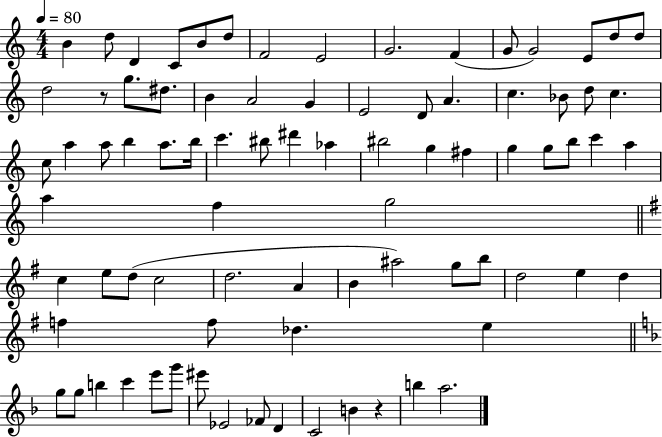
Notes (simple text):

B4/q D5/e D4/q C4/e B4/e D5/e F4/h E4/h G4/h. F4/q G4/e G4/h E4/e D5/e D5/e D5/h R/e G5/e. D#5/e. B4/q A4/h G4/q E4/h D4/e A4/q. C5/q. Bb4/e D5/e C5/q. C5/e A5/q A5/e B5/q A5/e. B5/s C6/q. B#5/e D#6/q Ab5/q B#5/h G5/q F#5/q G5/q G5/e B5/e C6/q A5/q A5/q F5/q G5/h C5/q E5/e D5/e C5/h D5/h. A4/q B4/q A#5/h G5/e B5/e D5/h E5/q D5/q F5/q F5/e Db5/q. E5/q G5/e G5/e B5/q C6/q E6/e G6/e E#6/e Eb4/h Fb4/e D4/q C4/h B4/q R/q B5/q A5/h.